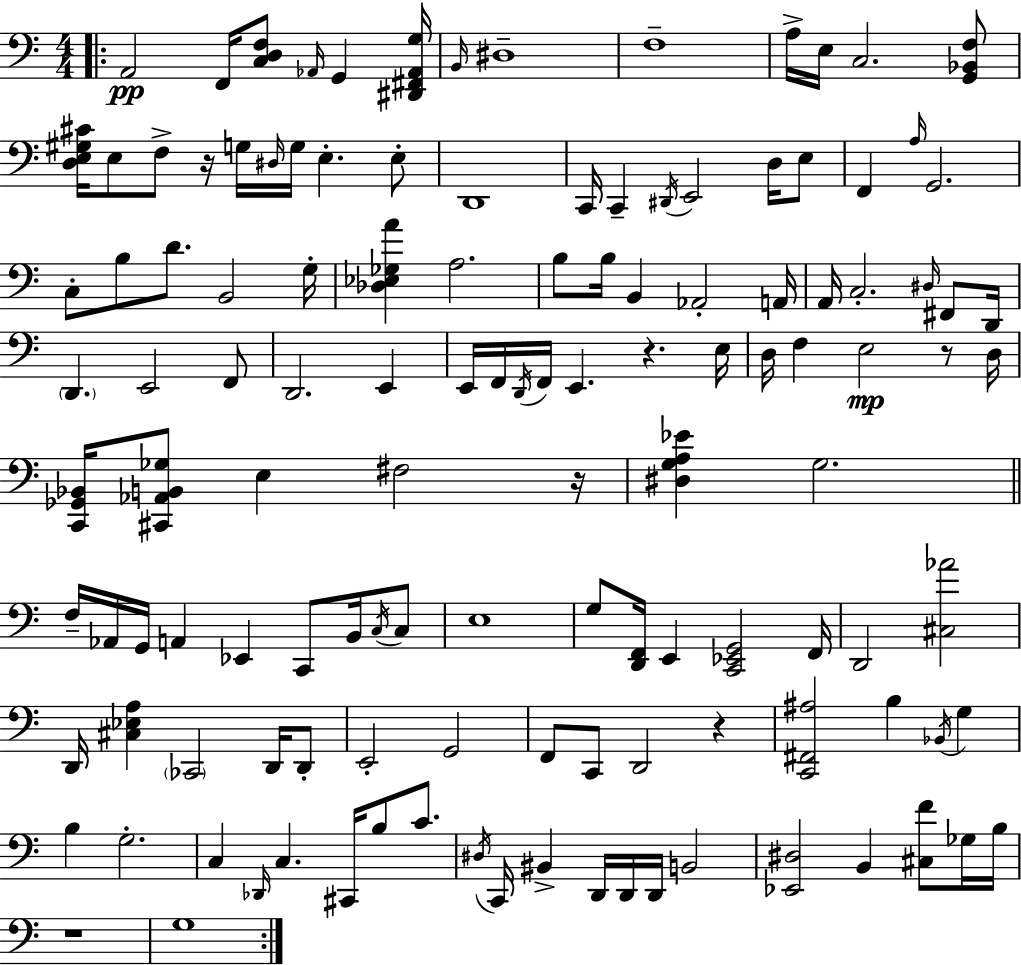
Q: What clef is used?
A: bass